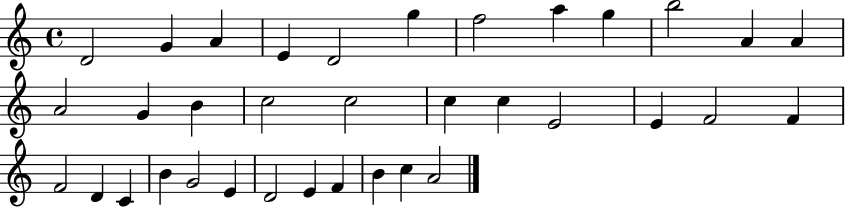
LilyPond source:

{
  \clef treble
  \time 4/4
  \defaultTimeSignature
  \key c \major
  d'2 g'4 a'4 | e'4 d'2 g''4 | f''2 a''4 g''4 | b''2 a'4 a'4 | \break a'2 g'4 b'4 | c''2 c''2 | c''4 c''4 e'2 | e'4 f'2 f'4 | \break f'2 d'4 c'4 | b'4 g'2 e'4 | d'2 e'4 f'4 | b'4 c''4 a'2 | \break \bar "|."
}